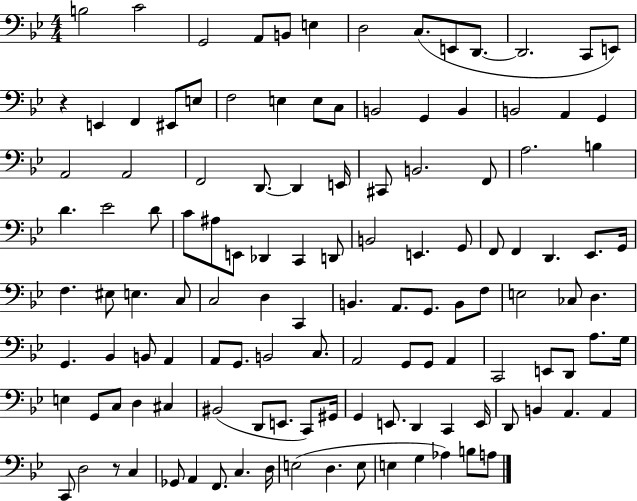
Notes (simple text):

B3/h C4/h G2/h A2/e B2/e E3/q D3/h C3/e. E2/e D2/e. D2/h. C2/e E2/e R/q E2/q F2/q E#2/e E3/e F3/h E3/q E3/e C3/e B2/h G2/q B2/q B2/h A2/q G2/q A2/h A2/h F2/h D2/e. D2/q E2/s C#2/e B2/h. F2/e A3/h. B3/q D4/q. Eb4/h D4/e C4/e A#3/e E2/e Db2/q C2/q D2/e B2/h E2/q. G2/e F2/e F2/q D2/q. Eb2/e. G2/s F3/q. E#3/e E3/q. C3/e C3/h D3/q C2/q B2/q. A2/e. G2/e. B2/e F3/e E3/h Cb3/e D3/q. G2/q. Bb2/q B2/e A2/q A2/e G2/e. B2/h C3/e. A2/h G2/e G2/e A2/q C2/h E2/e D2/e A3/e. G3/s E3/q G2/e C3/e D3/q C#3/q B#2/h D2/e E2/e. C2/e G#2/s G2/q E2/e. D2/q C2/q E2/s D2/e B2/q A2/q. A2/q C2/e D3/h R/e C3/q Gb2/e A2/q F2/e. C3/q. D3/s E3/h D3/q. E3/e E3/q G3/q Ab3/q B3/e A3/e